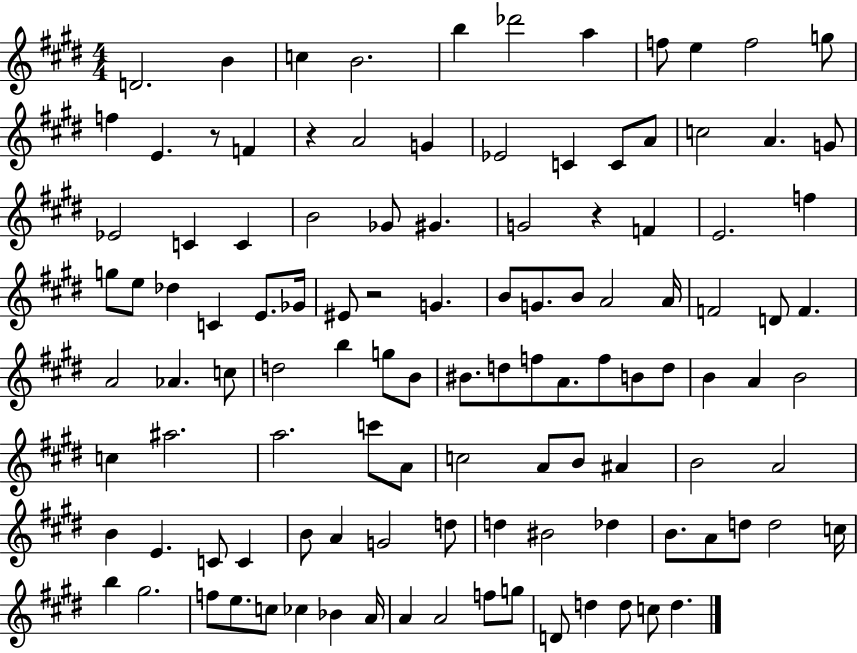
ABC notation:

X:1
T:
M:4/4
L:1/8
K:E
=D6 B2 | =c2 B6 | b2 _d'4 a2 | =f e2 =f4 =g |
=f2 E3 z =F2 | z2 A4 =G2 | _E4 =C2 =C A | =c4 A3 =G |
_E4 =C2 =C2 | B4 _G ^G3 | =G4 z2 =F2 | E6 =f2 |
=g e _d2 =C2 E3/2 _G/2 | ^E z4 =G3 | B =G3/2 B A4 A/2 | =F4 =D =F3 |
A4 _A3 =c | =d4 b2 =g B | ^B3/2 =d =f A3/2 =f =B =d | B2 A2 B4 |
=c2 ^a6 | a6 =c' A | =c4 A B ^A2 | B4 A4 |
B2 E3 =C =C2 | B A2 =G4 =d | =d2 ^B4 _d2 | B3/2 A =d =d4 =c/2 |
b2 g6 | =f e3/2 =c _c2 _B2 A/2 | A2 A4 =f =g | =D =d2 =d =c =d3 |]